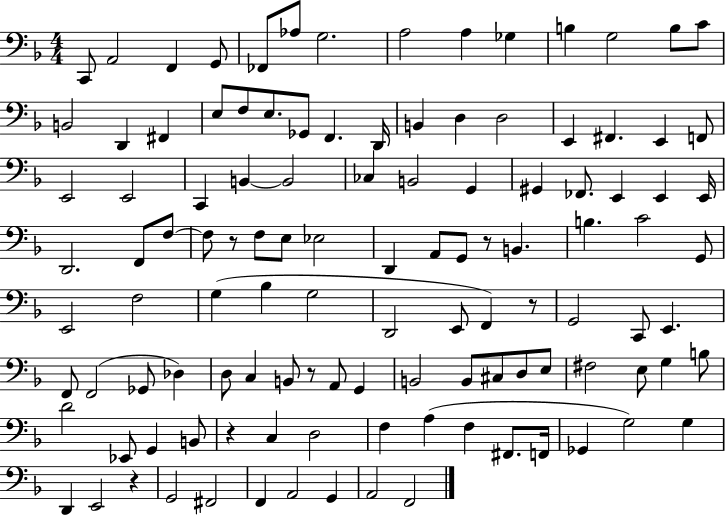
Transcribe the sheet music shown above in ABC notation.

X:1
T:
M:4/4
L:1/8
K:F clef=bass
C,, A,,4 F,,2 G,, | _F,, _A, G,6 | A,4 A,2 _G,2 | =B,2 G,4 =B, C |
=B,,4 D,,2 ^F,,2 | E, F, E,3/2 _G,, F,,3 D,,/2 | =B,,2 D,2 D,4 | E,,2 ^F,,3 E,,2 =F,, |
E,,4 E,,4 | C,,2 =B,,2- =B,,4 | _C,2 =B,,4 G,,2 | ^G,,2 _F,,3/2 E,,2 E,,2 E,,/2 |
D,,6 F,, F,- | F, z F, E, _E,4 | D,,2 A,, G,, z =B,,3 | =B,3 C4 G,, |
E,,4 F,4 | (G,2 B,2 G,4 | D,,4 E,, F,,2) z | G,,4 C,, E,,3 |
F,, (F,,4 _G,, _D,2) | D, C,2 =B,, z A,, G,,2 | =B,,4 =B,, ^C, D, E, | ^F,4 E, G,2 =B, |
D4 _E,, G,,2 =B,, | z2 C,2 D,4 | F,2 (A,2 F,2 ^F,,3/2 =F,,/2 | _G,,2 =G,4) =G,2 |
D,,2 E,,4 z2 | G,,4 ^F,,4 | F,,2 A,,4 G,,2 | A,,4 F,,4 |]